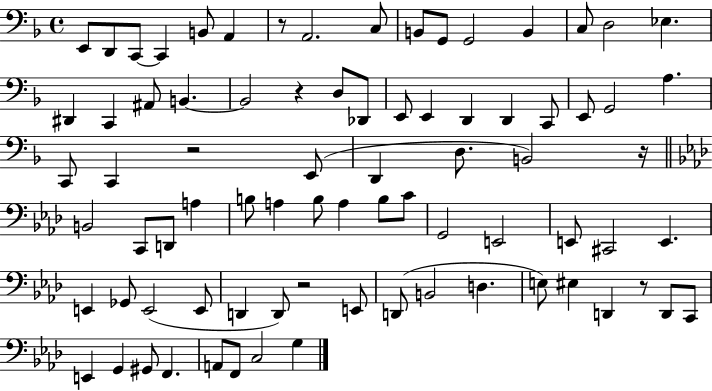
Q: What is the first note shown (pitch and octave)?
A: E2